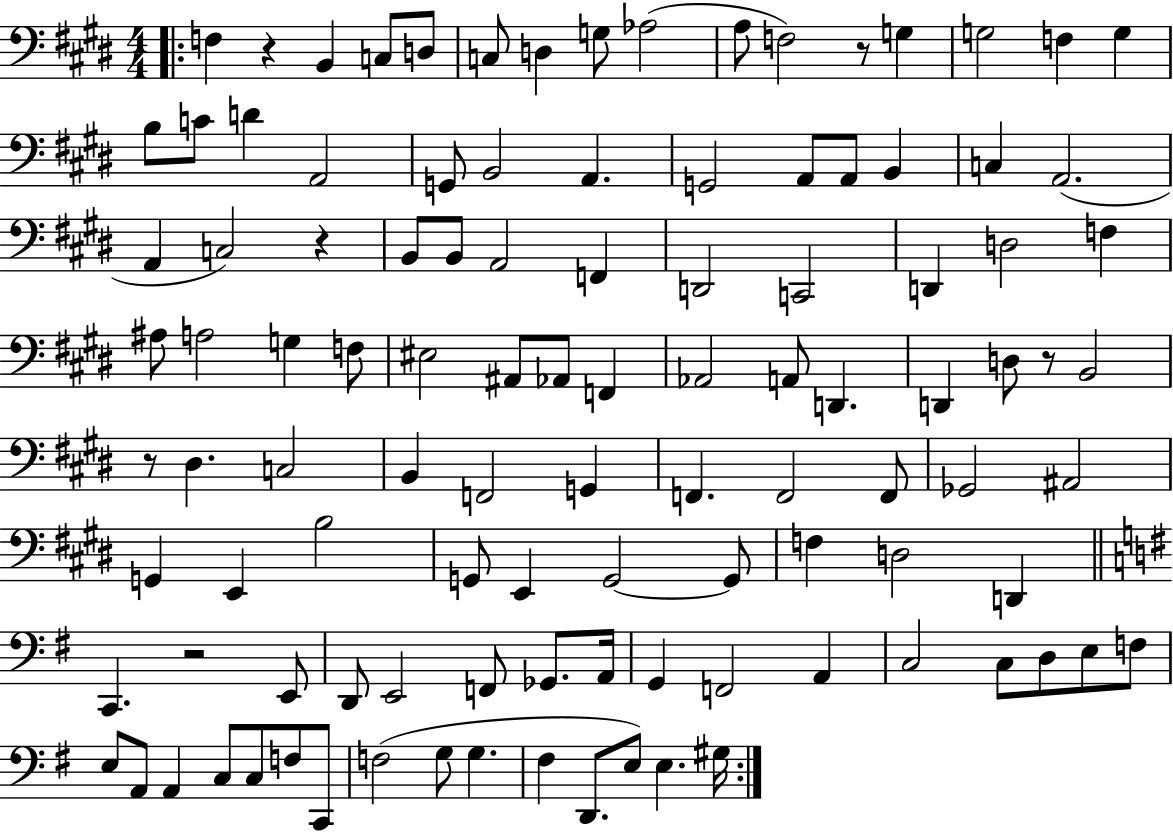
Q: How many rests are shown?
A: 6